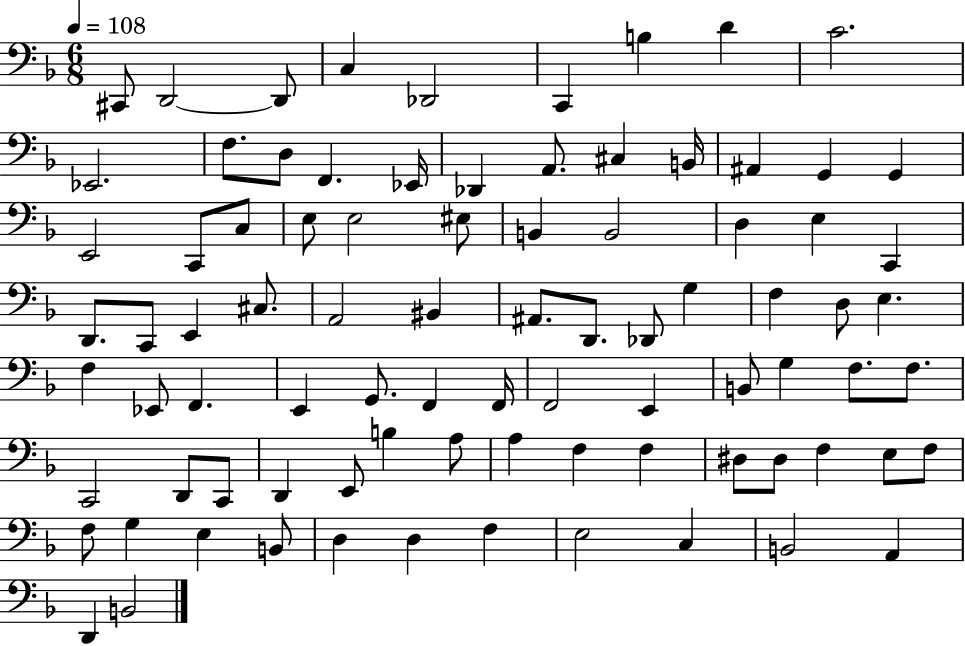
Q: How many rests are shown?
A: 0